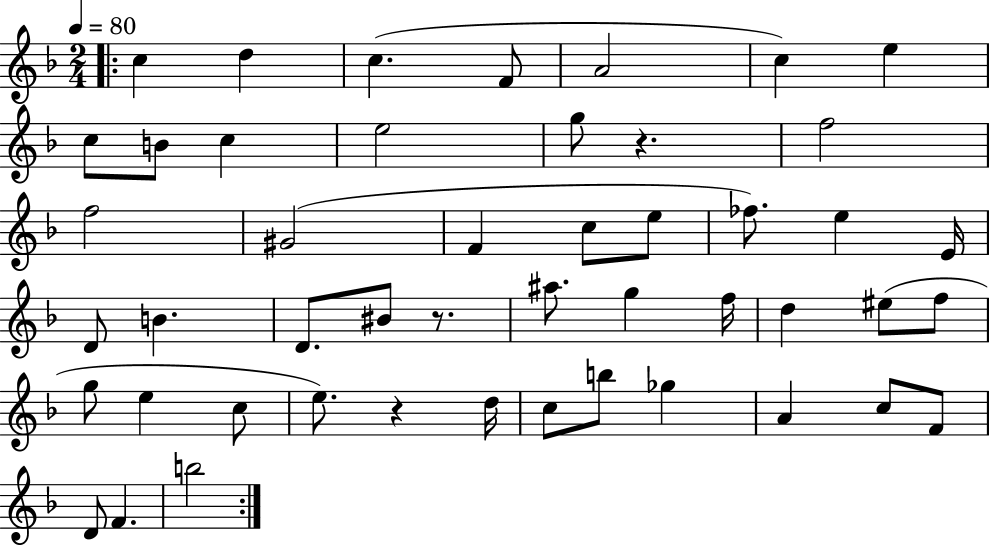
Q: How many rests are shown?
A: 3